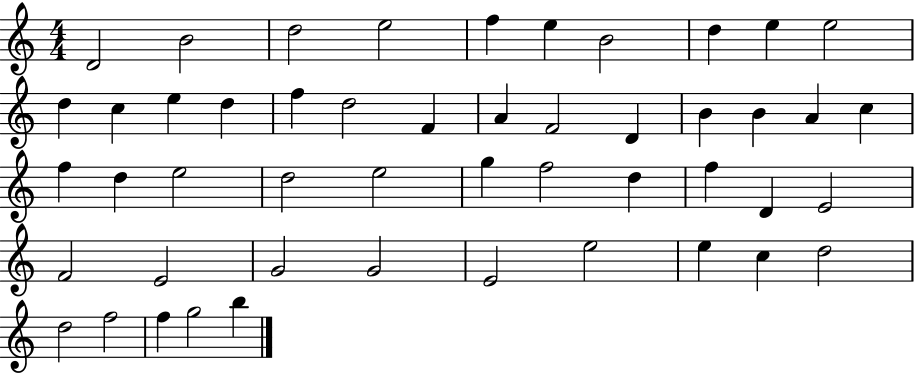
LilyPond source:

{
  \clef treble
  \numericTimeSignature
  \time 4/4
  \key c \major
  d'2 b'2 | d''2 e''2 | f''4 e''4 b'2 | d''4 e''4 e''2 | \break d''4 c''4 e''4 d''4 | f''4 d''2 f'4 | a'4 f'2 d'4 | b'4 b'4 a'4 c''4 | \break f''4 d''4 e''2 | d''2 e''2 | g''4 f''2 d''4 | f''4 d'4 e'2 | \break f'2 e'2 | g'2 g'2 | e'2 e''2 | e''4 c''4 d''2 | \break d''2 f''2 | f''4 g''2 b''4 | \bar "|."
}